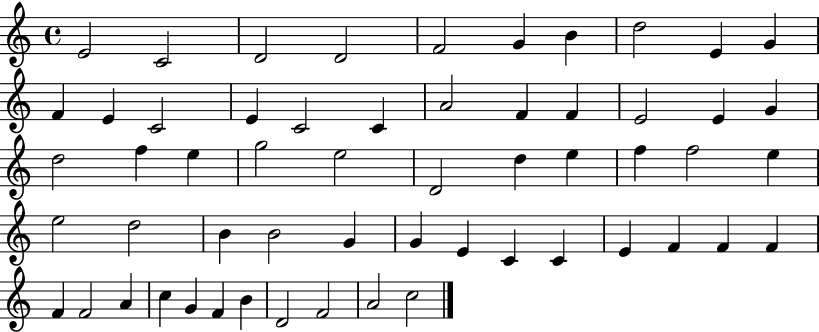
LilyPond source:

{
  \clef treble
  \time 4/4
  \defaultTimeSignature
  \key c \major
  e'2 c'2 | d'2 d'2 | f'2 g'4 b'4 | d''2 e'4 g'4 | \break f'4 e'4 c'2 | e'4 c'2 c'4 | a'2 f'4 f'4 | e'2 e'4 g'4 | \break d''2 f''4 e''4 | g''2 e''2 | d'2 d''4 e''4 | f''4 f''2 e''4 | \break e''2 d''2 | b'4 b'2 g'4 | g'4 e'4 c'4 c'4 | e'4 f'4 f'4 f'4 | \break f'4 f'2 a'4 | c''4 g'4 f'4 b'4 | d'2 f'2 | a'2 c''2 | \break \bar "|."
}